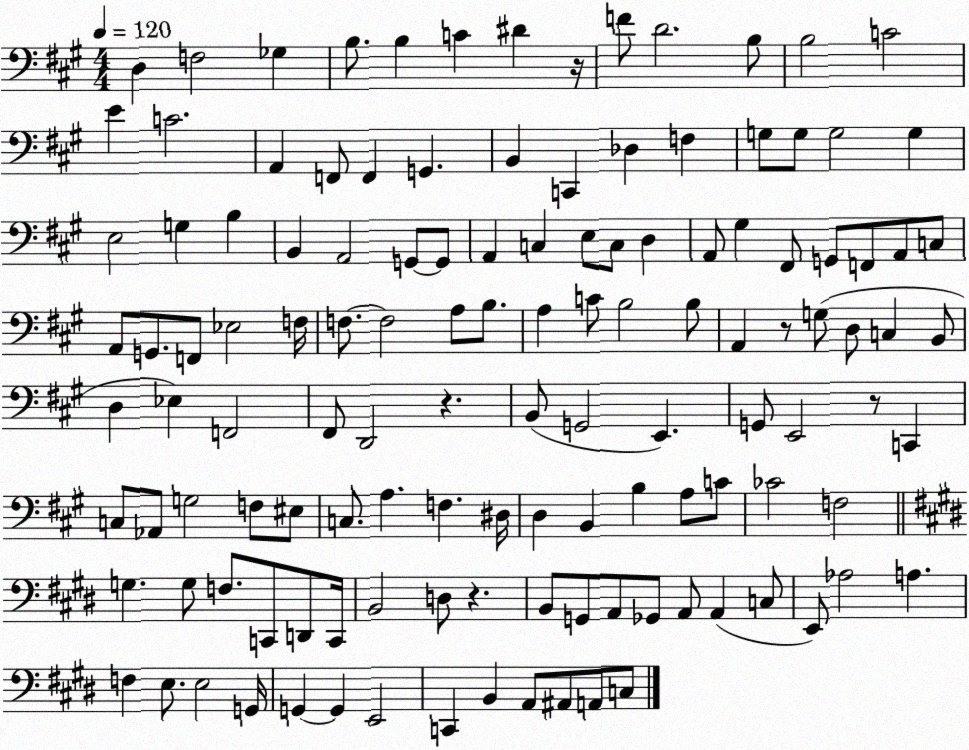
X:1
T:
M:4/4
L:1/8
Q:1/4=120
K:A clef=bass
D,2 =F,4 _G,2 | B,3/2 B,2 =C2 ^D2 z/2 | =F D6 B, | B,4 =C4 |
E2 =C6 | A,,2 =F,, =F,,2 =G,,3 | B,,2 =C,,2 _D,2 =F,2 | =G, =G, =G,4 =G,2 |
E,4 =G,2 B,2 | B,,2 A,,4 =G,,- =G,, | A,,2 =C,2 E, =C, D,2 | A,, G,2 F,, =G,, =F,, A,, =C, |
A,, =G,,3/2 =F,, _E,4 =F,/2 | =F,3/2- =F,4 A, B,3/2 | A,2 =C B,4 B, | A,,2 z (=G, D, =C,2 B,, |
D,2 _E,2) =F,,4 | F,, D,,4 z3 | (B,, =G,,4 E,,3) | =G,, E,,4 z =C,,2 |
=C, _A,, =G,4 =F, ^E, | =C,3/2 A,3 =F,3 ^D,/2 | D,2 B,,2 B,2 A, =C | _C4 =F,4 ||
K:E clef=bass
=G,3 =G, =F,3/2 =C,, =D,, =C,,/2 | B,,4 =D, z3 | B,, =G,, A,, _G,, A,, (A,,2 =C, | E,,) _A,4 =A,3 |
=F,2 E,3/2 E,4 =G,,/2 | =G,,2- =G,,2 E,,4 | =C,,2 B,,2 A,, ^A,, =A,, =C, |]